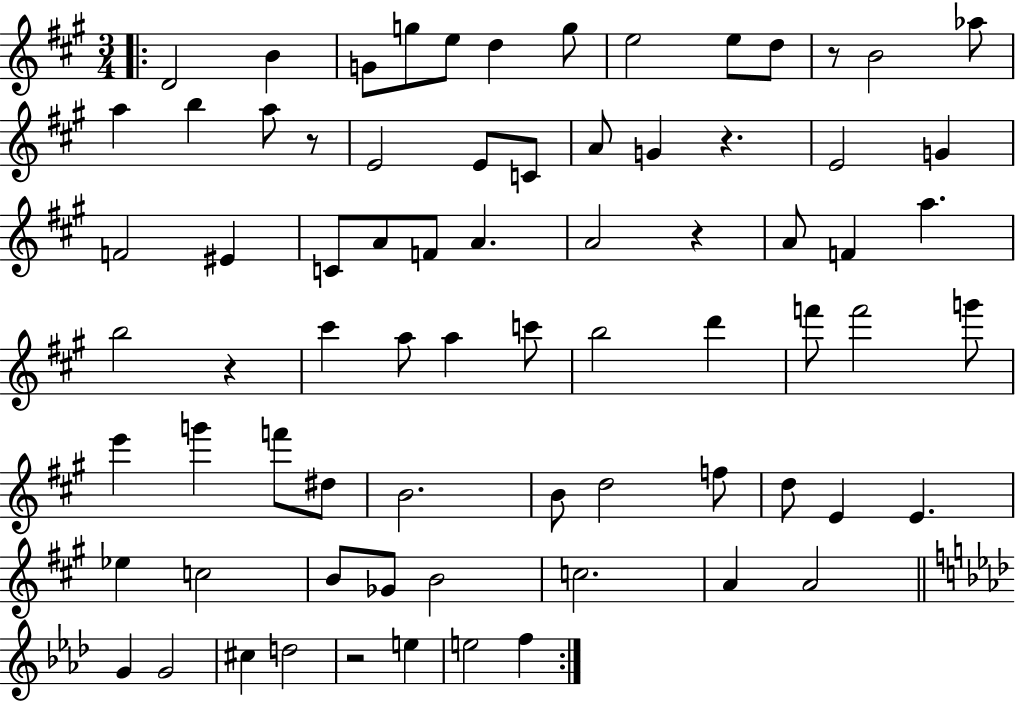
X:1
T:
M:3/4
L:1/8
K:A
|: D4 B2 | =G =g e d2 =g | e4 e d | z B4 _a |
a2 b2 a z | E4 E =C | A =G2 z3 | E4 =G2 |
=F4 ^E2 | =C A =F A3 | A4 z2 | A =F2 a3 |
b4 z2 | c'2 a a2 =c' | b4 d'2 | =f' =f'4 =g' |
e'2 =g'2 =f' ^d | B6 | B d4 =f | d E2 E3 |
_e2 =c4 | B _G B4 | =c6 | A2 A4 ||
K:Fm
G2 G4 | ^c2 =d4 | z4 =e2 | =e4 f2 :|